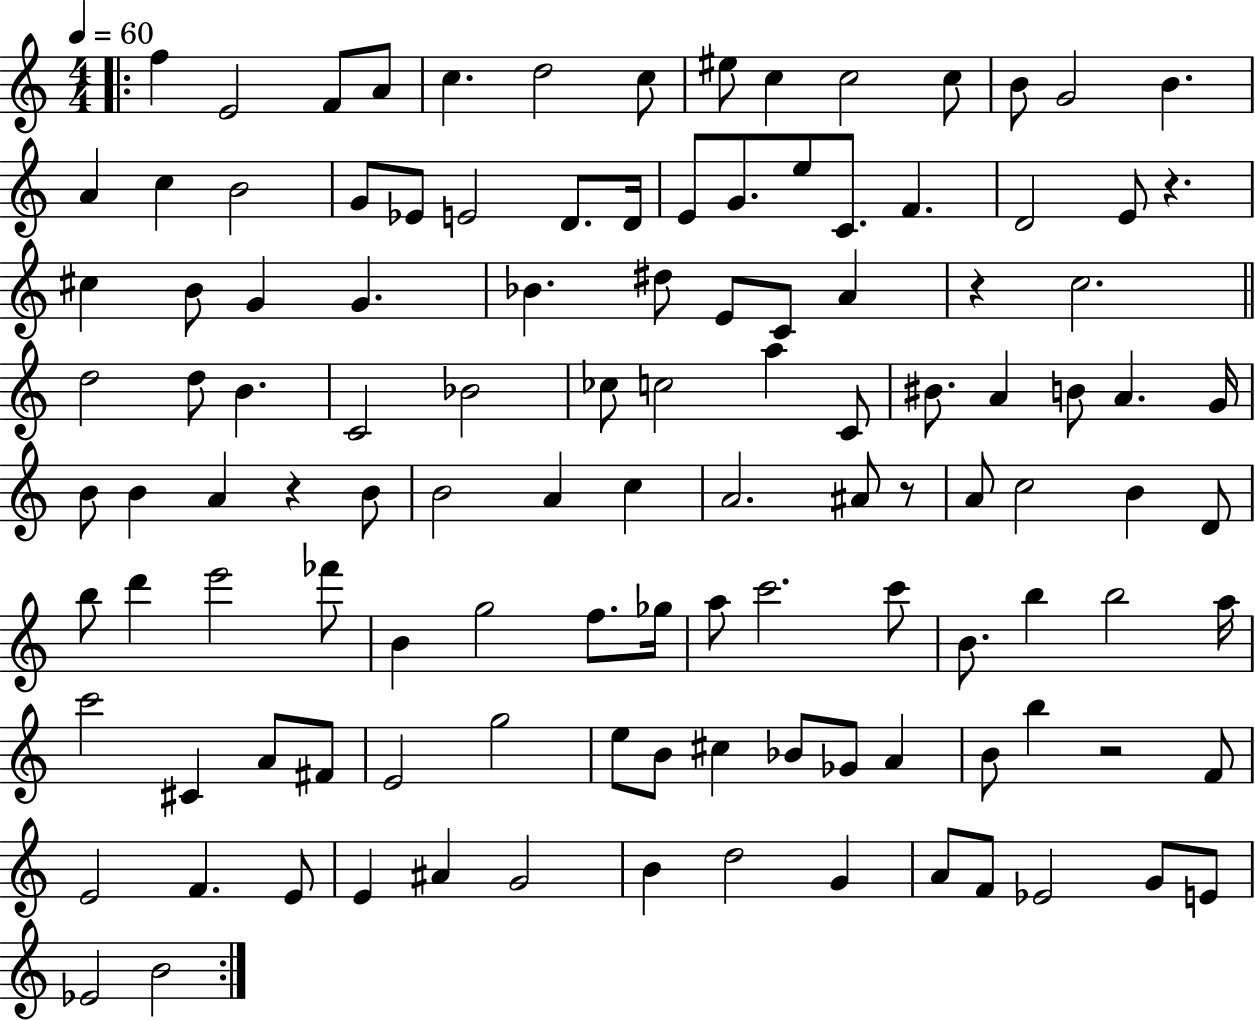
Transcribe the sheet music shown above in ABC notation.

X:1
T:
M:4/4
L:1/8
Q:1/4=60
K:C
|: f2 E4 F A | c3 d4 c | ^e c2 c4 c | B G4 B3 |
A2 c2 B4 | G _E =E4 D3/2 D/2 | E G3/2 e C3/2 F3 | D4 E z3 |
^c2 B G2 G3 | _B3 ^d E C A2 | z2 c6 ||
K:C
d4 d B3 | C4 _B4 | _c =c4 a2 =C | ^B3/2 A2 =B A3 G/2 |
B B2 A2 z2 B | B4 A2 c2 | A6 ^A z | A c4 B2 D |
b d'2 e'4 _f' | B2 g4 f3/2 _g/2 | a c'6 c' | B3/2 b2 b4 a/2 |
c'4 ^C2 A ^F | E4 g4 | e B ^c2 _B _G A2 | B b2 z4 F |
E4 F3 E | E2 ^A2 G4 | B2 d4 G2 | A F _E4 G =E |
_E4 B4 :|